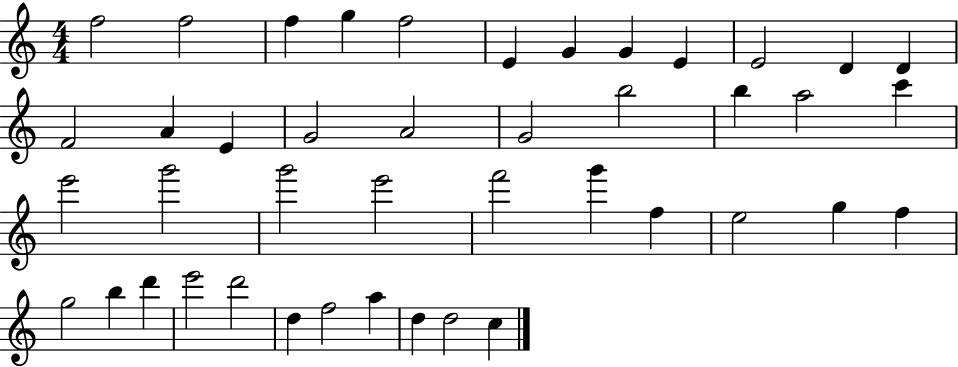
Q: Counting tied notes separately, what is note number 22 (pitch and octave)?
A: C6